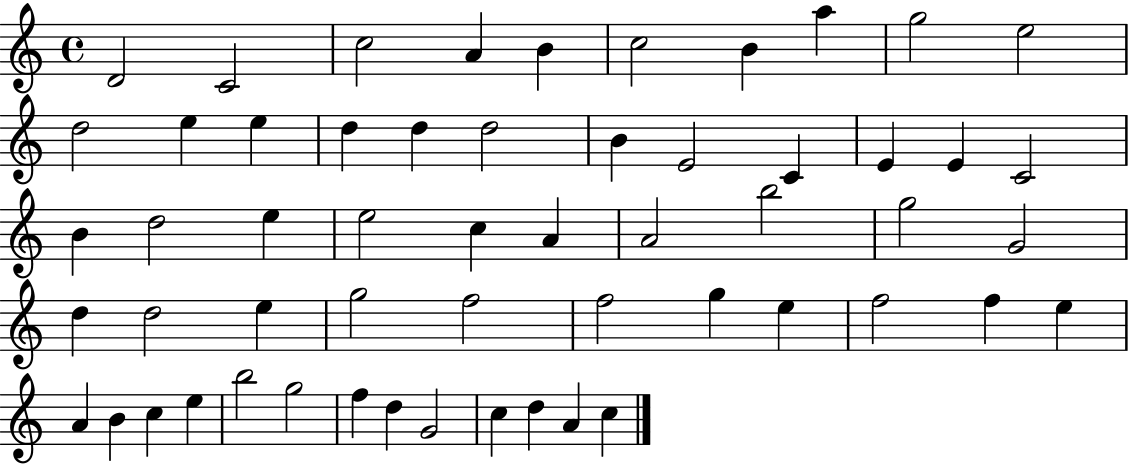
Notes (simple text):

D4/h C4/h C5/h A4/q B4/q C5/h B4/q A5/q G5/h E5/h D5/h E5/q E5/q D5/q D5/q D5/h B4/q E4/h C4/q E4/q E4/q C4/h B4/q D5/h E5/q E5/h C5/q A4/q A4/h B5/h G5/h G4/h D5/q D5/h E5/q G5/h F5/h F5/h G5/q E5/q F5/h F5/q E5/q A4/q B4/q C5/q E5/q B5/h G5/h F5/q D5/q G4/h C5/q D5/q A4/q C5/q